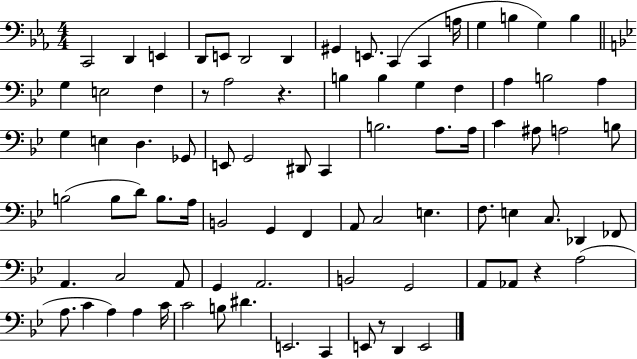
X:1
T:
M:4/4
L:1/8
K:Eb clef=bass
C,,4 D,,2 =E,,2 | D,, =E,, D,,4 D,,2 | ^G,,2 =E,,3/2 (C,,2 C,,2 =A,/2 | G,2 =B,2 G,2) =B,2 ||
K:Bb clef=bass
G,2 =E,4 F,2 | z A,4 z3 | =B,2 =B,2 G,2 F,2 | A,2 =B,4 A,2 |
G,2 =E,2 D,3 _G,, | =E,, G,,4 ^D,, C,,2 | =B,6 A,3/2 A,/2 | C2 ^A, =A,4 =B, |
(=B,4 =B, D) =B,3/2 A,/2 | =B,,4 G,,2 F,,2 | A,, C,4 =E,3 | F,3/2 =E,2 C,3/2 _D,,2 _F,, |
A,,3 C,4 A,, | G,,2 A,,6 | =B,,4 G,,4 | A,, _A,, z2 (=A,4 |
A,3/2 C2 A,2) A,2 C/2 | C4 =B, ^D3 | =E,,6 C,,2 | =E,, z D,,2 =E,,4 |]